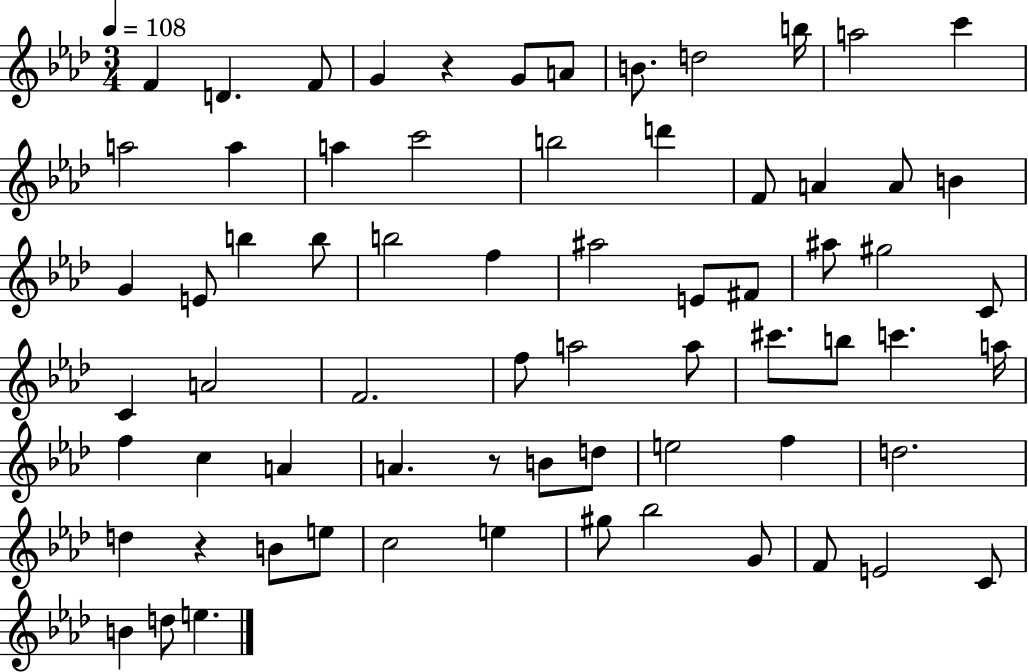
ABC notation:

X:1
T:
M:3/4
L:1/8
Q:1/4=108
K:Ab
F2 =D3 F | G2 z2 G =A | =B3/2 =d4 =b/2 | =a4 c'2 |
=a4 =a2 | =a2 c'4 | =b4 =d'2 | F =A2 =A =B2 |
G2 =E =b2 =b | =b4 f2 | ^a4 =E ^F | ^a ^g4 C |
C2 =A4 | F6 | f =a4 =a | ^c'3/2 =b =c'3 =a/2 |
f2 c2 =A2 | =A3 z =B =d | =e4 f2 | =d6 |
=d2 z2 =B =e | c4 =e2 | ^g b4 =G | F =E4 C |
=B2 =d =e3 |]